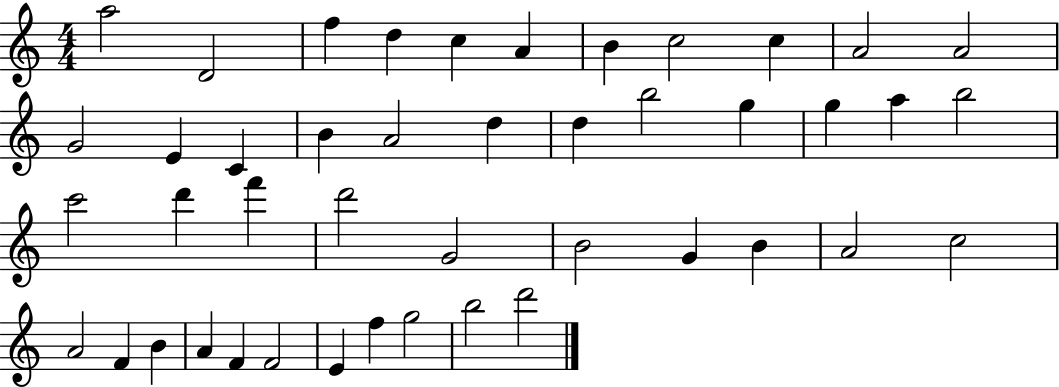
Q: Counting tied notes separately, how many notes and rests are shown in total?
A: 44